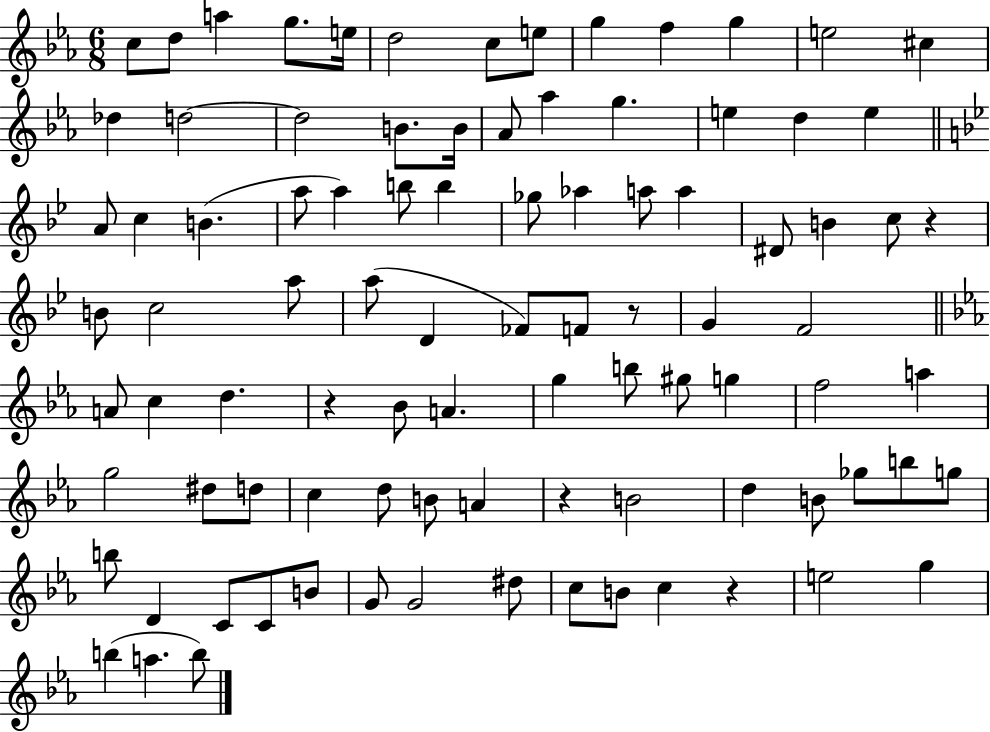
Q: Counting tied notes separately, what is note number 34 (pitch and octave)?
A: A5